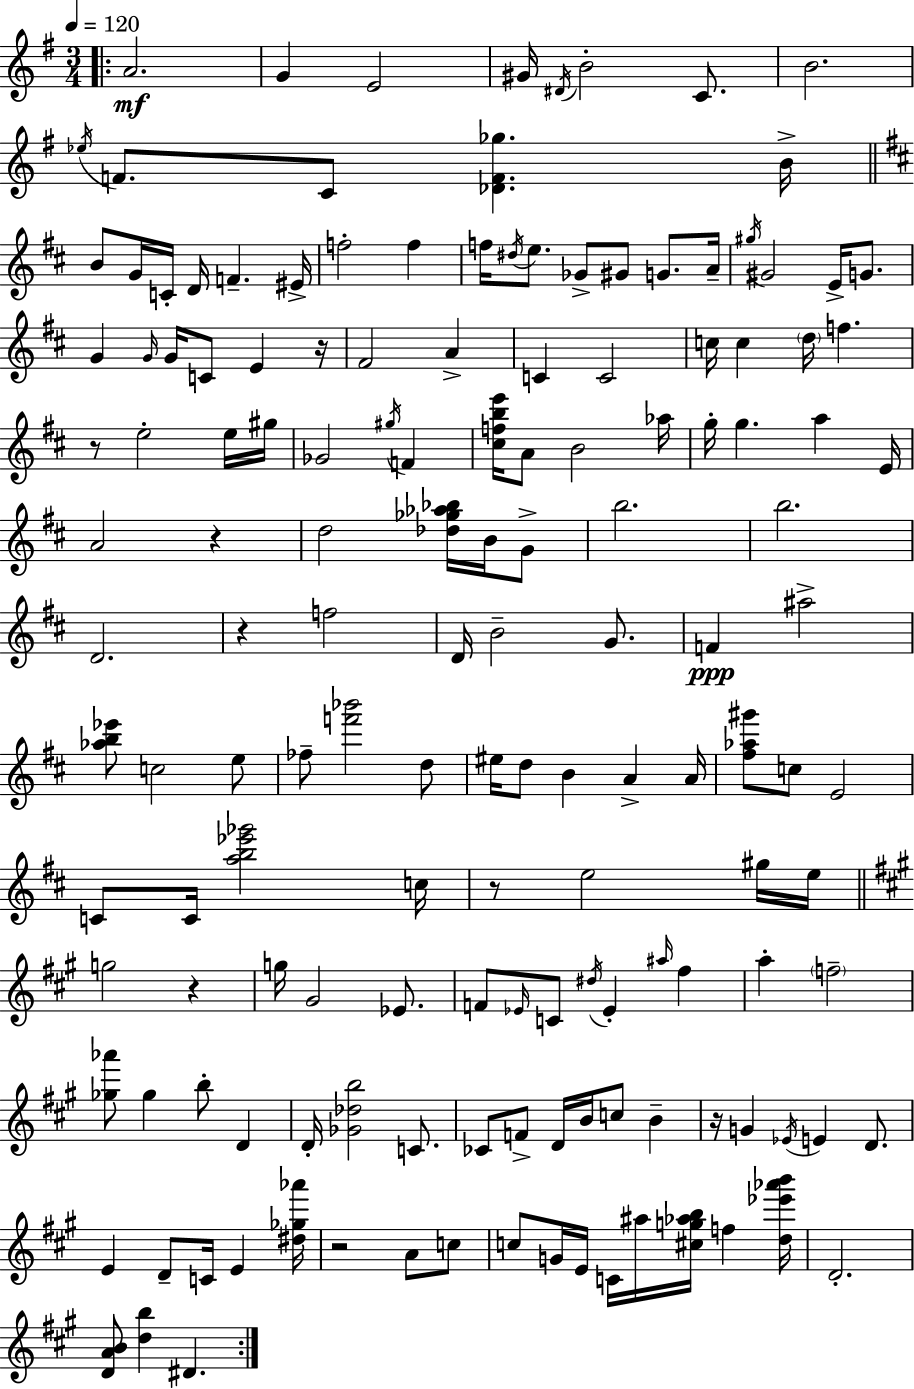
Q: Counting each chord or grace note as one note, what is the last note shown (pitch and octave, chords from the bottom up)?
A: D#4